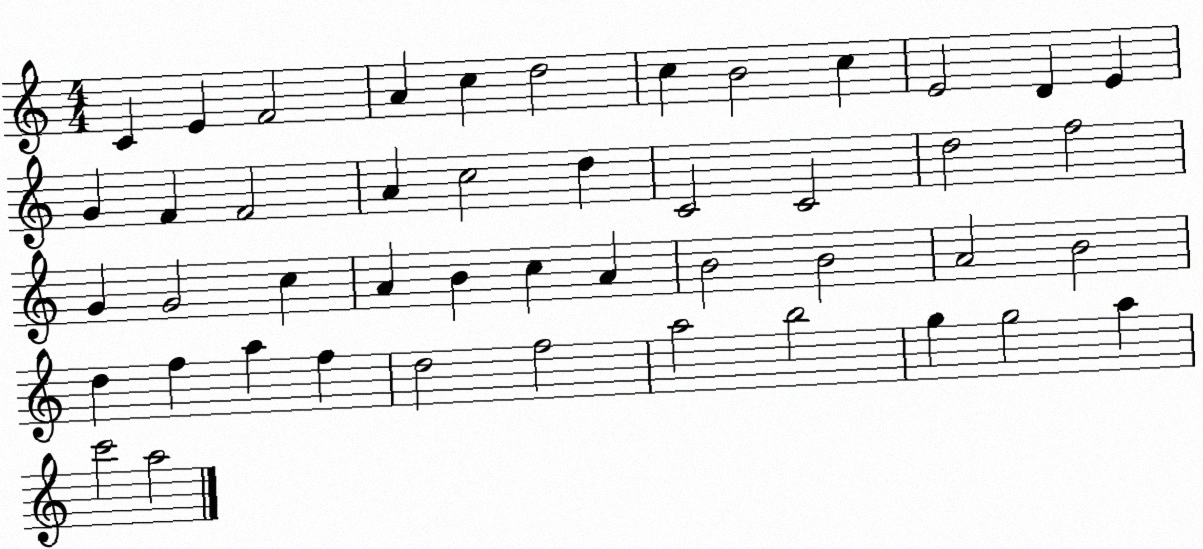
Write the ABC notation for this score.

X:1
T:
M:4/4
L:1/8
K:C
C2 E2 F4 | A2 c2 d4 | c2 B4 c2 | E4 D2 E2 |
G2 F2 F4 | A2 c4 d2 | C4 C4 | d4 f4 |
G2 G4 c2 | A2 B2 c2 A2 | B4 B4 | A4 B4 |
d2 f2 a2 f2 | d4 f4 | a4 b4 | g2 g4 a2 |
c'4 a4 |]